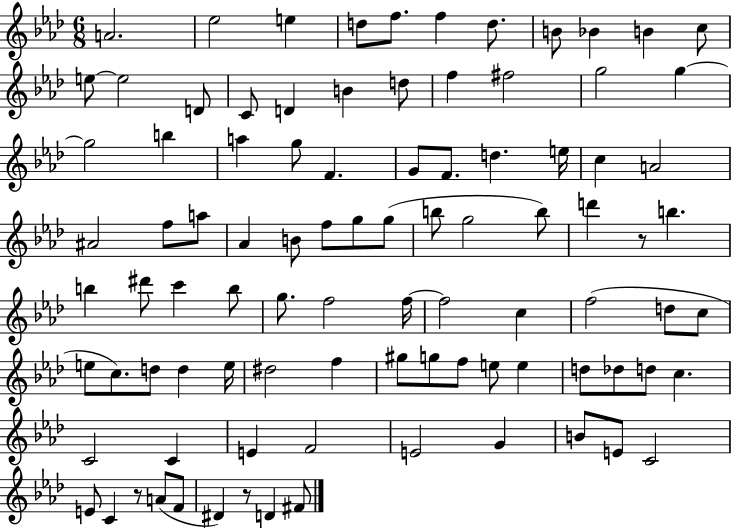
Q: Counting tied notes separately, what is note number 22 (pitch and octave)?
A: G5